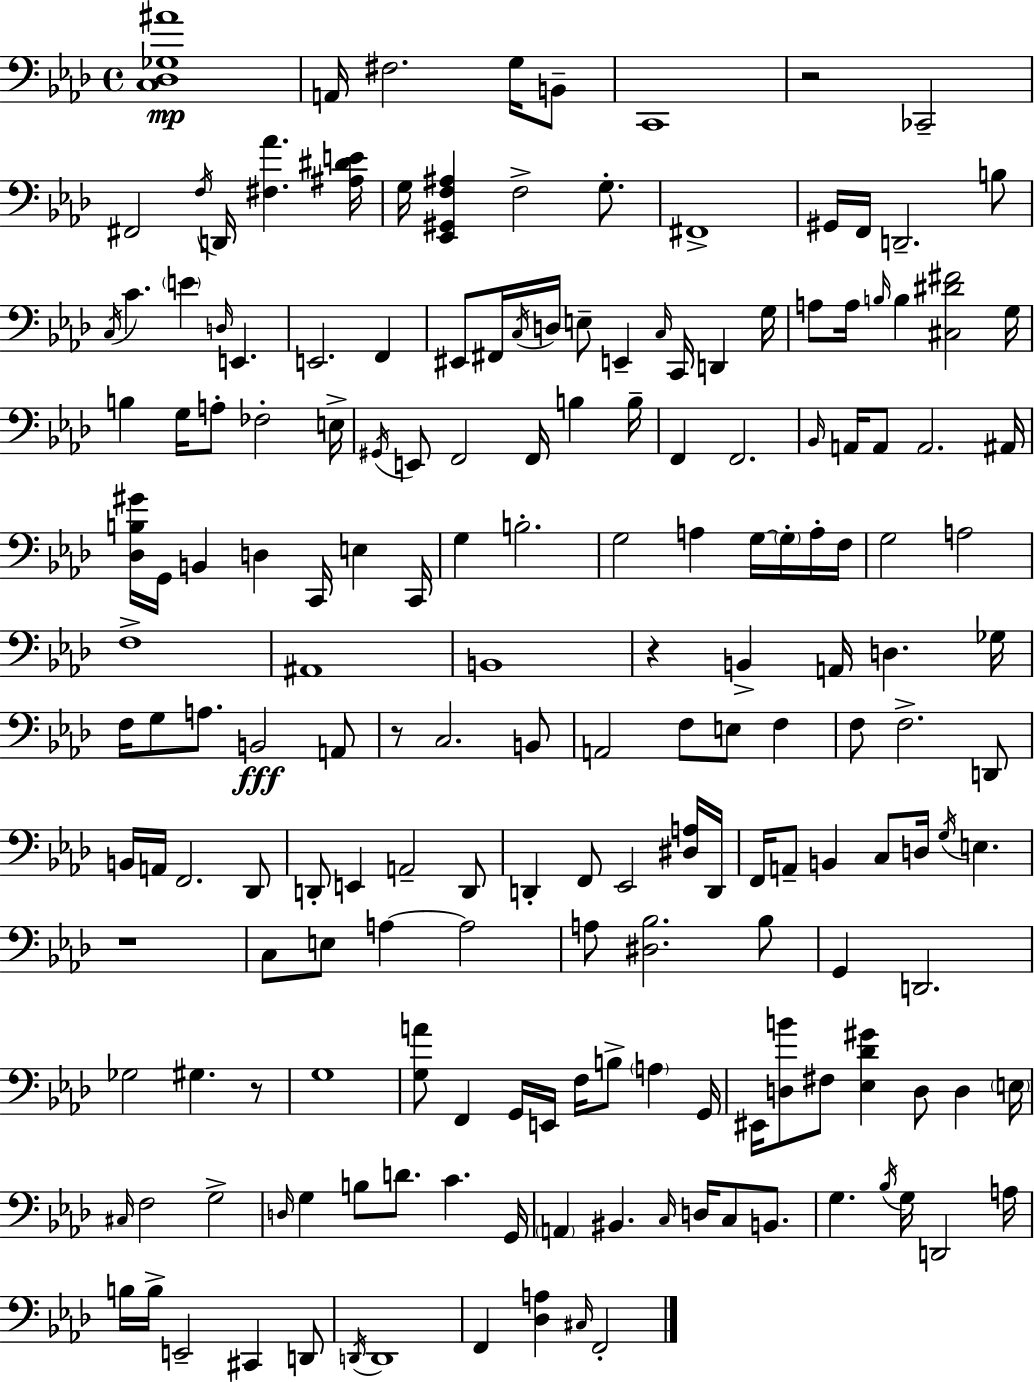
{
  \clef bass
  \time 4/4
  \defaultTimeSignature
  \key f \minor
  <c des ges ais'>1\mp | a,16 fis2. g16 b,8-- | c,1 | r2 ces,2-- | \break fis,2 \acciaccatura { f16 } d,16 <fis aes'>4. <ais dis' e'>16 | g16 <ees, gis, f ais>4 f2-> g8.-. | fis,1-> | gis,16 f,16 d,2.-- b8 | \break \acciaccatura { c16 } c'4. \parenthesize e'4 \grace { d16 } e,4. | e,2. f,4 | eis,8 fis,16 \acciaccatura { c16 } d16 e8-- e,4-- \grace { c16 } c,16 d,4 g16 | a8 a16 \grace { b16 } b4 <cis dis' fis'>2 g16 | \break b4 g16 a8-. fes2-. e16-> | \acciaccatura { gis,16 } e,8 f,2 f,16 b4 b16-- | f,4 f,2. | \grace { bes,16 } a,16 a,8 a,2. ais,16 | \break <des b gis'>16 g,16 b,4 d4 c,16 e4 c,16 | g4 b2.-. | g2 a4 g16~ \parenthesize g16-. a16-. f16 | g2 a2 | \break f1-> | ais,1 | b,1 | r4 b,4-> a,16 d4. ges16 | \break f16 g8 a8. b,2\fff a,8 | r8 c2. b,8 | a,2 f8 e8 f4 | f8 f2.-> d,8 | \break b,16 a,16 f,2. des,8 | d,8-. e,4 a,2-- d,8 | d,4-. f,8 ees,2 <dis a>16 d,16 | f,16 a,8-- b,4 c8 d16 \acciaccatura { g16 } e4. | \break r1 | c8 e8 a4~ a2 | a8 <dis bes>2. bes8 | g,4 d,2. | \break ges2 gis4. r8 | g1 | <g a'>8 f,4 g,16 e,16 f16 b8-> \parenthesize a4 g,16 | eis,16 <d b'>8 fis8 <ees des' gis'>4 d8 d4 \parenthesize e16 | \break \grace { cis16 } f2 g2-> | \grace { d16 } g4 b8 d'8. c'4. g,16 | \parenthesize a,4 bis,4. \grace { c16 } d16 c8 b,8. | g4. \acciaccatura { bes16 } g16 d,2 a16 | \break b16 b16-> e,2-- cis,4 d,8 | \acciaccatura { d,16 } d,1 | f,4 <des a>4 \grace { cis16 } f,2-. | \bar "|."
}